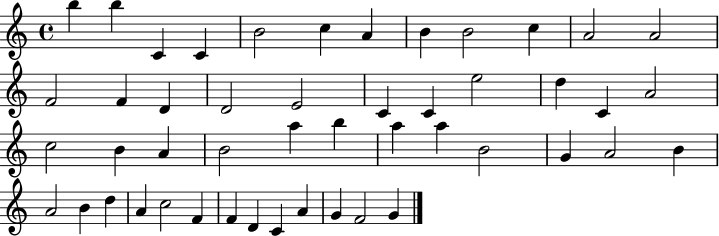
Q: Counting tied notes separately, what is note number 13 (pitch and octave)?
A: F4